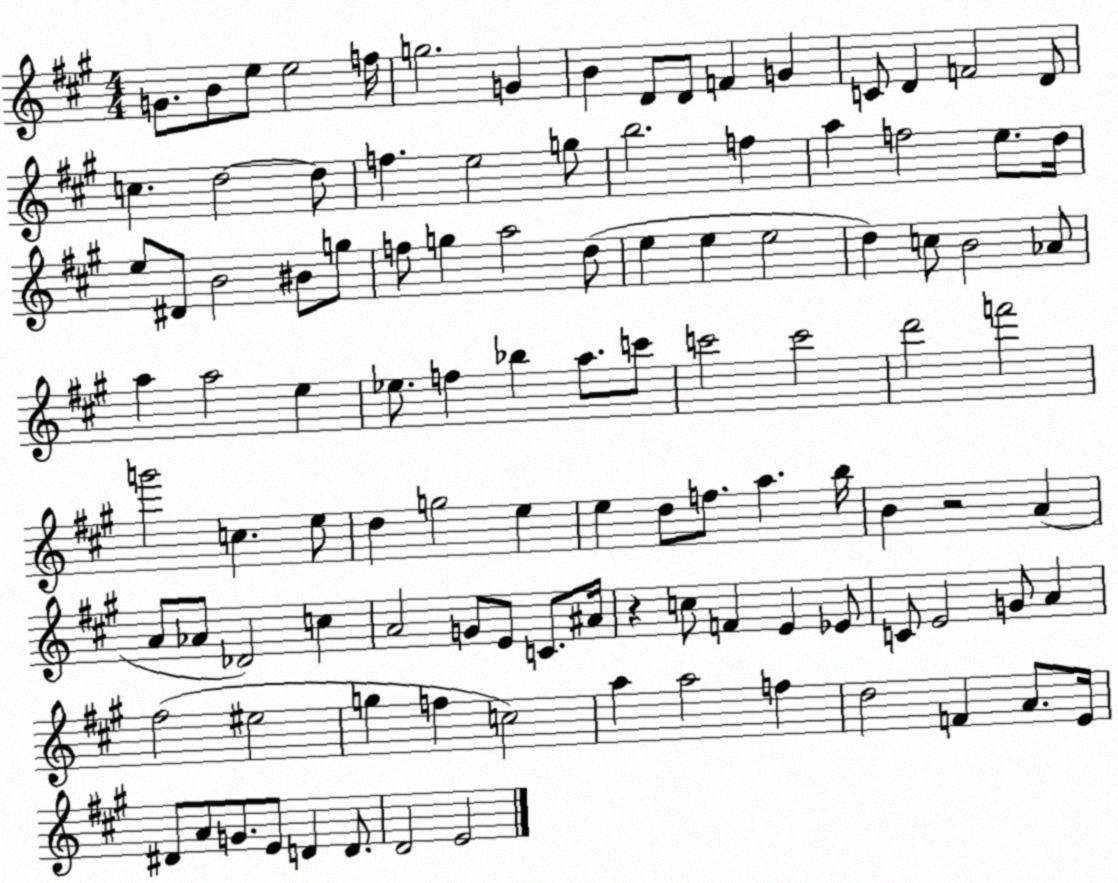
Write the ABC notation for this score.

X:1
T:
M:4/4
L:1/8
K:A
=G3/2 B e e4 =f/2 | =g6 =G2 | B2 D D =F2 =G2 | =C D2 =F4 D |
=c3 d4- d | =f3 e4 =g | b6 =f2 | a2 =f4 e3/2 d/2 |
e ^D B4 ^B =g | =f =g2 a4 (d | e2 e2 e4 | d2) =c B4 _A |
a2 a4 e2 | _e3/2 =f2 _b2 a3/2 =c' | =c'4 =c'4 | d'4 =f'4 |
=g'4 =c3 e | d2 =g4 e2 | e2 d =f3/2 a3 b/2 | B2 z4 (A2 |
A _A _D4) =c2 | A4 =G E =C3/2 ^A/2 | z2 =c =F2 E2 _E | =C E4 =G A2 |
(f4 ^e4 | =g2 =f2 =c4) | a2 a4 =f2 | d4 =F2 A3/2 E/2 |
^D A =G3/2 E =D2 =D3/2 | D4 E4 |]